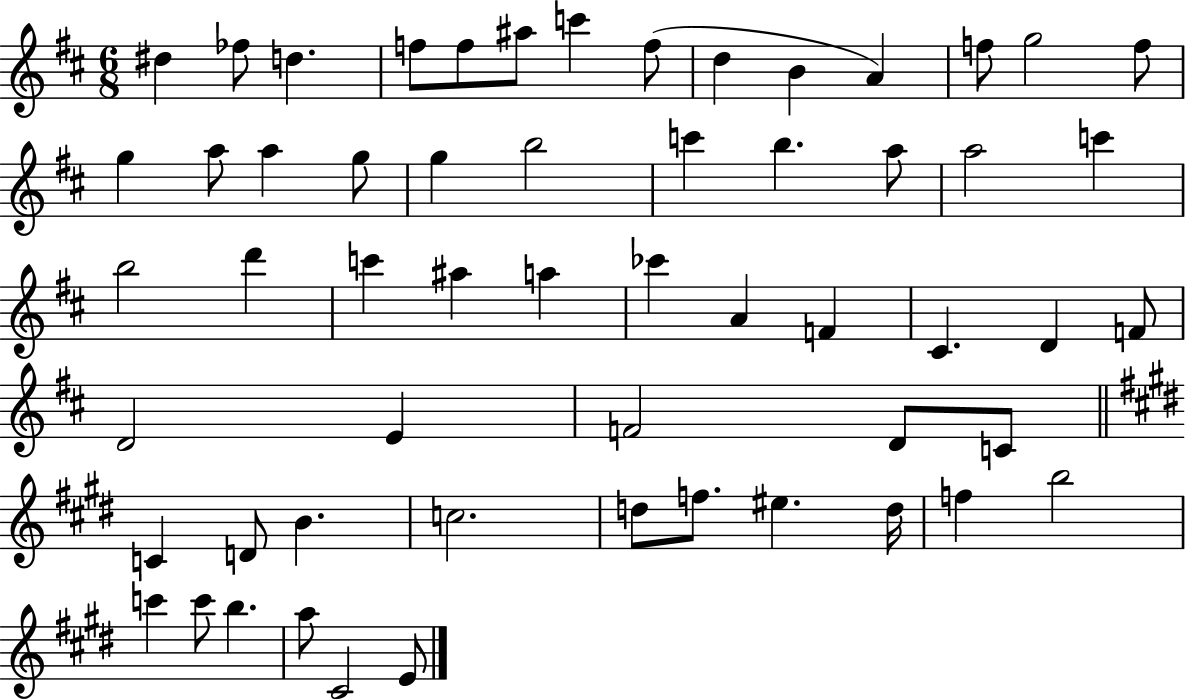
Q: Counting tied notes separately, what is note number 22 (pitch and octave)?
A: B5